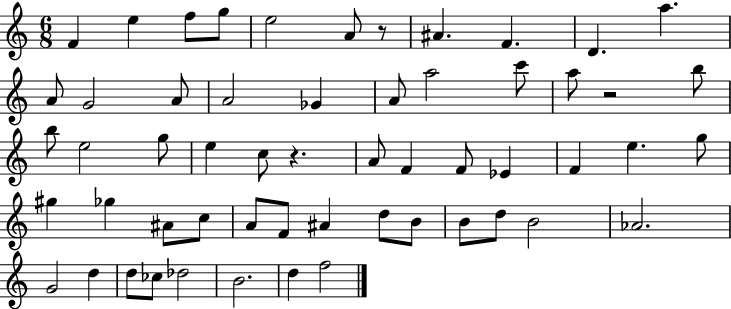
F4/q E5/q F5/e G5/e E5/h A4/e R/e A#4/q. F4/q. D4/q. A5/q. A4/e G4/h A4/e A4/h Gb4/q A4/e A5/h C6/e A5/e R/h B5/e B5/e E5/h G5/e E5/q C5/e R/q. A4/e F4/q F4/e Eb4/q F4/q E5/q. G5/e G#5/q Gb5/q A#4/e C5/e A4/e F4/e A#4/q D5/e B4/e B4/e D5/e B4/h Ab4/h. G4/h D5/q D5/e Cb5/e Db5/h B4/h. D5/q F5/h